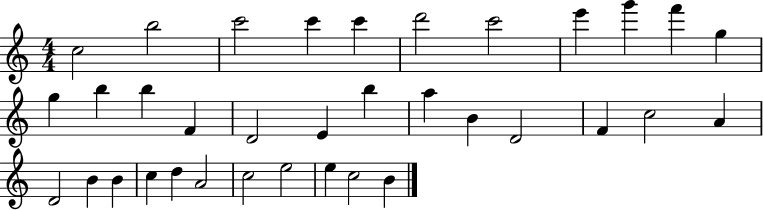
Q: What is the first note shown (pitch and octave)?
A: C5